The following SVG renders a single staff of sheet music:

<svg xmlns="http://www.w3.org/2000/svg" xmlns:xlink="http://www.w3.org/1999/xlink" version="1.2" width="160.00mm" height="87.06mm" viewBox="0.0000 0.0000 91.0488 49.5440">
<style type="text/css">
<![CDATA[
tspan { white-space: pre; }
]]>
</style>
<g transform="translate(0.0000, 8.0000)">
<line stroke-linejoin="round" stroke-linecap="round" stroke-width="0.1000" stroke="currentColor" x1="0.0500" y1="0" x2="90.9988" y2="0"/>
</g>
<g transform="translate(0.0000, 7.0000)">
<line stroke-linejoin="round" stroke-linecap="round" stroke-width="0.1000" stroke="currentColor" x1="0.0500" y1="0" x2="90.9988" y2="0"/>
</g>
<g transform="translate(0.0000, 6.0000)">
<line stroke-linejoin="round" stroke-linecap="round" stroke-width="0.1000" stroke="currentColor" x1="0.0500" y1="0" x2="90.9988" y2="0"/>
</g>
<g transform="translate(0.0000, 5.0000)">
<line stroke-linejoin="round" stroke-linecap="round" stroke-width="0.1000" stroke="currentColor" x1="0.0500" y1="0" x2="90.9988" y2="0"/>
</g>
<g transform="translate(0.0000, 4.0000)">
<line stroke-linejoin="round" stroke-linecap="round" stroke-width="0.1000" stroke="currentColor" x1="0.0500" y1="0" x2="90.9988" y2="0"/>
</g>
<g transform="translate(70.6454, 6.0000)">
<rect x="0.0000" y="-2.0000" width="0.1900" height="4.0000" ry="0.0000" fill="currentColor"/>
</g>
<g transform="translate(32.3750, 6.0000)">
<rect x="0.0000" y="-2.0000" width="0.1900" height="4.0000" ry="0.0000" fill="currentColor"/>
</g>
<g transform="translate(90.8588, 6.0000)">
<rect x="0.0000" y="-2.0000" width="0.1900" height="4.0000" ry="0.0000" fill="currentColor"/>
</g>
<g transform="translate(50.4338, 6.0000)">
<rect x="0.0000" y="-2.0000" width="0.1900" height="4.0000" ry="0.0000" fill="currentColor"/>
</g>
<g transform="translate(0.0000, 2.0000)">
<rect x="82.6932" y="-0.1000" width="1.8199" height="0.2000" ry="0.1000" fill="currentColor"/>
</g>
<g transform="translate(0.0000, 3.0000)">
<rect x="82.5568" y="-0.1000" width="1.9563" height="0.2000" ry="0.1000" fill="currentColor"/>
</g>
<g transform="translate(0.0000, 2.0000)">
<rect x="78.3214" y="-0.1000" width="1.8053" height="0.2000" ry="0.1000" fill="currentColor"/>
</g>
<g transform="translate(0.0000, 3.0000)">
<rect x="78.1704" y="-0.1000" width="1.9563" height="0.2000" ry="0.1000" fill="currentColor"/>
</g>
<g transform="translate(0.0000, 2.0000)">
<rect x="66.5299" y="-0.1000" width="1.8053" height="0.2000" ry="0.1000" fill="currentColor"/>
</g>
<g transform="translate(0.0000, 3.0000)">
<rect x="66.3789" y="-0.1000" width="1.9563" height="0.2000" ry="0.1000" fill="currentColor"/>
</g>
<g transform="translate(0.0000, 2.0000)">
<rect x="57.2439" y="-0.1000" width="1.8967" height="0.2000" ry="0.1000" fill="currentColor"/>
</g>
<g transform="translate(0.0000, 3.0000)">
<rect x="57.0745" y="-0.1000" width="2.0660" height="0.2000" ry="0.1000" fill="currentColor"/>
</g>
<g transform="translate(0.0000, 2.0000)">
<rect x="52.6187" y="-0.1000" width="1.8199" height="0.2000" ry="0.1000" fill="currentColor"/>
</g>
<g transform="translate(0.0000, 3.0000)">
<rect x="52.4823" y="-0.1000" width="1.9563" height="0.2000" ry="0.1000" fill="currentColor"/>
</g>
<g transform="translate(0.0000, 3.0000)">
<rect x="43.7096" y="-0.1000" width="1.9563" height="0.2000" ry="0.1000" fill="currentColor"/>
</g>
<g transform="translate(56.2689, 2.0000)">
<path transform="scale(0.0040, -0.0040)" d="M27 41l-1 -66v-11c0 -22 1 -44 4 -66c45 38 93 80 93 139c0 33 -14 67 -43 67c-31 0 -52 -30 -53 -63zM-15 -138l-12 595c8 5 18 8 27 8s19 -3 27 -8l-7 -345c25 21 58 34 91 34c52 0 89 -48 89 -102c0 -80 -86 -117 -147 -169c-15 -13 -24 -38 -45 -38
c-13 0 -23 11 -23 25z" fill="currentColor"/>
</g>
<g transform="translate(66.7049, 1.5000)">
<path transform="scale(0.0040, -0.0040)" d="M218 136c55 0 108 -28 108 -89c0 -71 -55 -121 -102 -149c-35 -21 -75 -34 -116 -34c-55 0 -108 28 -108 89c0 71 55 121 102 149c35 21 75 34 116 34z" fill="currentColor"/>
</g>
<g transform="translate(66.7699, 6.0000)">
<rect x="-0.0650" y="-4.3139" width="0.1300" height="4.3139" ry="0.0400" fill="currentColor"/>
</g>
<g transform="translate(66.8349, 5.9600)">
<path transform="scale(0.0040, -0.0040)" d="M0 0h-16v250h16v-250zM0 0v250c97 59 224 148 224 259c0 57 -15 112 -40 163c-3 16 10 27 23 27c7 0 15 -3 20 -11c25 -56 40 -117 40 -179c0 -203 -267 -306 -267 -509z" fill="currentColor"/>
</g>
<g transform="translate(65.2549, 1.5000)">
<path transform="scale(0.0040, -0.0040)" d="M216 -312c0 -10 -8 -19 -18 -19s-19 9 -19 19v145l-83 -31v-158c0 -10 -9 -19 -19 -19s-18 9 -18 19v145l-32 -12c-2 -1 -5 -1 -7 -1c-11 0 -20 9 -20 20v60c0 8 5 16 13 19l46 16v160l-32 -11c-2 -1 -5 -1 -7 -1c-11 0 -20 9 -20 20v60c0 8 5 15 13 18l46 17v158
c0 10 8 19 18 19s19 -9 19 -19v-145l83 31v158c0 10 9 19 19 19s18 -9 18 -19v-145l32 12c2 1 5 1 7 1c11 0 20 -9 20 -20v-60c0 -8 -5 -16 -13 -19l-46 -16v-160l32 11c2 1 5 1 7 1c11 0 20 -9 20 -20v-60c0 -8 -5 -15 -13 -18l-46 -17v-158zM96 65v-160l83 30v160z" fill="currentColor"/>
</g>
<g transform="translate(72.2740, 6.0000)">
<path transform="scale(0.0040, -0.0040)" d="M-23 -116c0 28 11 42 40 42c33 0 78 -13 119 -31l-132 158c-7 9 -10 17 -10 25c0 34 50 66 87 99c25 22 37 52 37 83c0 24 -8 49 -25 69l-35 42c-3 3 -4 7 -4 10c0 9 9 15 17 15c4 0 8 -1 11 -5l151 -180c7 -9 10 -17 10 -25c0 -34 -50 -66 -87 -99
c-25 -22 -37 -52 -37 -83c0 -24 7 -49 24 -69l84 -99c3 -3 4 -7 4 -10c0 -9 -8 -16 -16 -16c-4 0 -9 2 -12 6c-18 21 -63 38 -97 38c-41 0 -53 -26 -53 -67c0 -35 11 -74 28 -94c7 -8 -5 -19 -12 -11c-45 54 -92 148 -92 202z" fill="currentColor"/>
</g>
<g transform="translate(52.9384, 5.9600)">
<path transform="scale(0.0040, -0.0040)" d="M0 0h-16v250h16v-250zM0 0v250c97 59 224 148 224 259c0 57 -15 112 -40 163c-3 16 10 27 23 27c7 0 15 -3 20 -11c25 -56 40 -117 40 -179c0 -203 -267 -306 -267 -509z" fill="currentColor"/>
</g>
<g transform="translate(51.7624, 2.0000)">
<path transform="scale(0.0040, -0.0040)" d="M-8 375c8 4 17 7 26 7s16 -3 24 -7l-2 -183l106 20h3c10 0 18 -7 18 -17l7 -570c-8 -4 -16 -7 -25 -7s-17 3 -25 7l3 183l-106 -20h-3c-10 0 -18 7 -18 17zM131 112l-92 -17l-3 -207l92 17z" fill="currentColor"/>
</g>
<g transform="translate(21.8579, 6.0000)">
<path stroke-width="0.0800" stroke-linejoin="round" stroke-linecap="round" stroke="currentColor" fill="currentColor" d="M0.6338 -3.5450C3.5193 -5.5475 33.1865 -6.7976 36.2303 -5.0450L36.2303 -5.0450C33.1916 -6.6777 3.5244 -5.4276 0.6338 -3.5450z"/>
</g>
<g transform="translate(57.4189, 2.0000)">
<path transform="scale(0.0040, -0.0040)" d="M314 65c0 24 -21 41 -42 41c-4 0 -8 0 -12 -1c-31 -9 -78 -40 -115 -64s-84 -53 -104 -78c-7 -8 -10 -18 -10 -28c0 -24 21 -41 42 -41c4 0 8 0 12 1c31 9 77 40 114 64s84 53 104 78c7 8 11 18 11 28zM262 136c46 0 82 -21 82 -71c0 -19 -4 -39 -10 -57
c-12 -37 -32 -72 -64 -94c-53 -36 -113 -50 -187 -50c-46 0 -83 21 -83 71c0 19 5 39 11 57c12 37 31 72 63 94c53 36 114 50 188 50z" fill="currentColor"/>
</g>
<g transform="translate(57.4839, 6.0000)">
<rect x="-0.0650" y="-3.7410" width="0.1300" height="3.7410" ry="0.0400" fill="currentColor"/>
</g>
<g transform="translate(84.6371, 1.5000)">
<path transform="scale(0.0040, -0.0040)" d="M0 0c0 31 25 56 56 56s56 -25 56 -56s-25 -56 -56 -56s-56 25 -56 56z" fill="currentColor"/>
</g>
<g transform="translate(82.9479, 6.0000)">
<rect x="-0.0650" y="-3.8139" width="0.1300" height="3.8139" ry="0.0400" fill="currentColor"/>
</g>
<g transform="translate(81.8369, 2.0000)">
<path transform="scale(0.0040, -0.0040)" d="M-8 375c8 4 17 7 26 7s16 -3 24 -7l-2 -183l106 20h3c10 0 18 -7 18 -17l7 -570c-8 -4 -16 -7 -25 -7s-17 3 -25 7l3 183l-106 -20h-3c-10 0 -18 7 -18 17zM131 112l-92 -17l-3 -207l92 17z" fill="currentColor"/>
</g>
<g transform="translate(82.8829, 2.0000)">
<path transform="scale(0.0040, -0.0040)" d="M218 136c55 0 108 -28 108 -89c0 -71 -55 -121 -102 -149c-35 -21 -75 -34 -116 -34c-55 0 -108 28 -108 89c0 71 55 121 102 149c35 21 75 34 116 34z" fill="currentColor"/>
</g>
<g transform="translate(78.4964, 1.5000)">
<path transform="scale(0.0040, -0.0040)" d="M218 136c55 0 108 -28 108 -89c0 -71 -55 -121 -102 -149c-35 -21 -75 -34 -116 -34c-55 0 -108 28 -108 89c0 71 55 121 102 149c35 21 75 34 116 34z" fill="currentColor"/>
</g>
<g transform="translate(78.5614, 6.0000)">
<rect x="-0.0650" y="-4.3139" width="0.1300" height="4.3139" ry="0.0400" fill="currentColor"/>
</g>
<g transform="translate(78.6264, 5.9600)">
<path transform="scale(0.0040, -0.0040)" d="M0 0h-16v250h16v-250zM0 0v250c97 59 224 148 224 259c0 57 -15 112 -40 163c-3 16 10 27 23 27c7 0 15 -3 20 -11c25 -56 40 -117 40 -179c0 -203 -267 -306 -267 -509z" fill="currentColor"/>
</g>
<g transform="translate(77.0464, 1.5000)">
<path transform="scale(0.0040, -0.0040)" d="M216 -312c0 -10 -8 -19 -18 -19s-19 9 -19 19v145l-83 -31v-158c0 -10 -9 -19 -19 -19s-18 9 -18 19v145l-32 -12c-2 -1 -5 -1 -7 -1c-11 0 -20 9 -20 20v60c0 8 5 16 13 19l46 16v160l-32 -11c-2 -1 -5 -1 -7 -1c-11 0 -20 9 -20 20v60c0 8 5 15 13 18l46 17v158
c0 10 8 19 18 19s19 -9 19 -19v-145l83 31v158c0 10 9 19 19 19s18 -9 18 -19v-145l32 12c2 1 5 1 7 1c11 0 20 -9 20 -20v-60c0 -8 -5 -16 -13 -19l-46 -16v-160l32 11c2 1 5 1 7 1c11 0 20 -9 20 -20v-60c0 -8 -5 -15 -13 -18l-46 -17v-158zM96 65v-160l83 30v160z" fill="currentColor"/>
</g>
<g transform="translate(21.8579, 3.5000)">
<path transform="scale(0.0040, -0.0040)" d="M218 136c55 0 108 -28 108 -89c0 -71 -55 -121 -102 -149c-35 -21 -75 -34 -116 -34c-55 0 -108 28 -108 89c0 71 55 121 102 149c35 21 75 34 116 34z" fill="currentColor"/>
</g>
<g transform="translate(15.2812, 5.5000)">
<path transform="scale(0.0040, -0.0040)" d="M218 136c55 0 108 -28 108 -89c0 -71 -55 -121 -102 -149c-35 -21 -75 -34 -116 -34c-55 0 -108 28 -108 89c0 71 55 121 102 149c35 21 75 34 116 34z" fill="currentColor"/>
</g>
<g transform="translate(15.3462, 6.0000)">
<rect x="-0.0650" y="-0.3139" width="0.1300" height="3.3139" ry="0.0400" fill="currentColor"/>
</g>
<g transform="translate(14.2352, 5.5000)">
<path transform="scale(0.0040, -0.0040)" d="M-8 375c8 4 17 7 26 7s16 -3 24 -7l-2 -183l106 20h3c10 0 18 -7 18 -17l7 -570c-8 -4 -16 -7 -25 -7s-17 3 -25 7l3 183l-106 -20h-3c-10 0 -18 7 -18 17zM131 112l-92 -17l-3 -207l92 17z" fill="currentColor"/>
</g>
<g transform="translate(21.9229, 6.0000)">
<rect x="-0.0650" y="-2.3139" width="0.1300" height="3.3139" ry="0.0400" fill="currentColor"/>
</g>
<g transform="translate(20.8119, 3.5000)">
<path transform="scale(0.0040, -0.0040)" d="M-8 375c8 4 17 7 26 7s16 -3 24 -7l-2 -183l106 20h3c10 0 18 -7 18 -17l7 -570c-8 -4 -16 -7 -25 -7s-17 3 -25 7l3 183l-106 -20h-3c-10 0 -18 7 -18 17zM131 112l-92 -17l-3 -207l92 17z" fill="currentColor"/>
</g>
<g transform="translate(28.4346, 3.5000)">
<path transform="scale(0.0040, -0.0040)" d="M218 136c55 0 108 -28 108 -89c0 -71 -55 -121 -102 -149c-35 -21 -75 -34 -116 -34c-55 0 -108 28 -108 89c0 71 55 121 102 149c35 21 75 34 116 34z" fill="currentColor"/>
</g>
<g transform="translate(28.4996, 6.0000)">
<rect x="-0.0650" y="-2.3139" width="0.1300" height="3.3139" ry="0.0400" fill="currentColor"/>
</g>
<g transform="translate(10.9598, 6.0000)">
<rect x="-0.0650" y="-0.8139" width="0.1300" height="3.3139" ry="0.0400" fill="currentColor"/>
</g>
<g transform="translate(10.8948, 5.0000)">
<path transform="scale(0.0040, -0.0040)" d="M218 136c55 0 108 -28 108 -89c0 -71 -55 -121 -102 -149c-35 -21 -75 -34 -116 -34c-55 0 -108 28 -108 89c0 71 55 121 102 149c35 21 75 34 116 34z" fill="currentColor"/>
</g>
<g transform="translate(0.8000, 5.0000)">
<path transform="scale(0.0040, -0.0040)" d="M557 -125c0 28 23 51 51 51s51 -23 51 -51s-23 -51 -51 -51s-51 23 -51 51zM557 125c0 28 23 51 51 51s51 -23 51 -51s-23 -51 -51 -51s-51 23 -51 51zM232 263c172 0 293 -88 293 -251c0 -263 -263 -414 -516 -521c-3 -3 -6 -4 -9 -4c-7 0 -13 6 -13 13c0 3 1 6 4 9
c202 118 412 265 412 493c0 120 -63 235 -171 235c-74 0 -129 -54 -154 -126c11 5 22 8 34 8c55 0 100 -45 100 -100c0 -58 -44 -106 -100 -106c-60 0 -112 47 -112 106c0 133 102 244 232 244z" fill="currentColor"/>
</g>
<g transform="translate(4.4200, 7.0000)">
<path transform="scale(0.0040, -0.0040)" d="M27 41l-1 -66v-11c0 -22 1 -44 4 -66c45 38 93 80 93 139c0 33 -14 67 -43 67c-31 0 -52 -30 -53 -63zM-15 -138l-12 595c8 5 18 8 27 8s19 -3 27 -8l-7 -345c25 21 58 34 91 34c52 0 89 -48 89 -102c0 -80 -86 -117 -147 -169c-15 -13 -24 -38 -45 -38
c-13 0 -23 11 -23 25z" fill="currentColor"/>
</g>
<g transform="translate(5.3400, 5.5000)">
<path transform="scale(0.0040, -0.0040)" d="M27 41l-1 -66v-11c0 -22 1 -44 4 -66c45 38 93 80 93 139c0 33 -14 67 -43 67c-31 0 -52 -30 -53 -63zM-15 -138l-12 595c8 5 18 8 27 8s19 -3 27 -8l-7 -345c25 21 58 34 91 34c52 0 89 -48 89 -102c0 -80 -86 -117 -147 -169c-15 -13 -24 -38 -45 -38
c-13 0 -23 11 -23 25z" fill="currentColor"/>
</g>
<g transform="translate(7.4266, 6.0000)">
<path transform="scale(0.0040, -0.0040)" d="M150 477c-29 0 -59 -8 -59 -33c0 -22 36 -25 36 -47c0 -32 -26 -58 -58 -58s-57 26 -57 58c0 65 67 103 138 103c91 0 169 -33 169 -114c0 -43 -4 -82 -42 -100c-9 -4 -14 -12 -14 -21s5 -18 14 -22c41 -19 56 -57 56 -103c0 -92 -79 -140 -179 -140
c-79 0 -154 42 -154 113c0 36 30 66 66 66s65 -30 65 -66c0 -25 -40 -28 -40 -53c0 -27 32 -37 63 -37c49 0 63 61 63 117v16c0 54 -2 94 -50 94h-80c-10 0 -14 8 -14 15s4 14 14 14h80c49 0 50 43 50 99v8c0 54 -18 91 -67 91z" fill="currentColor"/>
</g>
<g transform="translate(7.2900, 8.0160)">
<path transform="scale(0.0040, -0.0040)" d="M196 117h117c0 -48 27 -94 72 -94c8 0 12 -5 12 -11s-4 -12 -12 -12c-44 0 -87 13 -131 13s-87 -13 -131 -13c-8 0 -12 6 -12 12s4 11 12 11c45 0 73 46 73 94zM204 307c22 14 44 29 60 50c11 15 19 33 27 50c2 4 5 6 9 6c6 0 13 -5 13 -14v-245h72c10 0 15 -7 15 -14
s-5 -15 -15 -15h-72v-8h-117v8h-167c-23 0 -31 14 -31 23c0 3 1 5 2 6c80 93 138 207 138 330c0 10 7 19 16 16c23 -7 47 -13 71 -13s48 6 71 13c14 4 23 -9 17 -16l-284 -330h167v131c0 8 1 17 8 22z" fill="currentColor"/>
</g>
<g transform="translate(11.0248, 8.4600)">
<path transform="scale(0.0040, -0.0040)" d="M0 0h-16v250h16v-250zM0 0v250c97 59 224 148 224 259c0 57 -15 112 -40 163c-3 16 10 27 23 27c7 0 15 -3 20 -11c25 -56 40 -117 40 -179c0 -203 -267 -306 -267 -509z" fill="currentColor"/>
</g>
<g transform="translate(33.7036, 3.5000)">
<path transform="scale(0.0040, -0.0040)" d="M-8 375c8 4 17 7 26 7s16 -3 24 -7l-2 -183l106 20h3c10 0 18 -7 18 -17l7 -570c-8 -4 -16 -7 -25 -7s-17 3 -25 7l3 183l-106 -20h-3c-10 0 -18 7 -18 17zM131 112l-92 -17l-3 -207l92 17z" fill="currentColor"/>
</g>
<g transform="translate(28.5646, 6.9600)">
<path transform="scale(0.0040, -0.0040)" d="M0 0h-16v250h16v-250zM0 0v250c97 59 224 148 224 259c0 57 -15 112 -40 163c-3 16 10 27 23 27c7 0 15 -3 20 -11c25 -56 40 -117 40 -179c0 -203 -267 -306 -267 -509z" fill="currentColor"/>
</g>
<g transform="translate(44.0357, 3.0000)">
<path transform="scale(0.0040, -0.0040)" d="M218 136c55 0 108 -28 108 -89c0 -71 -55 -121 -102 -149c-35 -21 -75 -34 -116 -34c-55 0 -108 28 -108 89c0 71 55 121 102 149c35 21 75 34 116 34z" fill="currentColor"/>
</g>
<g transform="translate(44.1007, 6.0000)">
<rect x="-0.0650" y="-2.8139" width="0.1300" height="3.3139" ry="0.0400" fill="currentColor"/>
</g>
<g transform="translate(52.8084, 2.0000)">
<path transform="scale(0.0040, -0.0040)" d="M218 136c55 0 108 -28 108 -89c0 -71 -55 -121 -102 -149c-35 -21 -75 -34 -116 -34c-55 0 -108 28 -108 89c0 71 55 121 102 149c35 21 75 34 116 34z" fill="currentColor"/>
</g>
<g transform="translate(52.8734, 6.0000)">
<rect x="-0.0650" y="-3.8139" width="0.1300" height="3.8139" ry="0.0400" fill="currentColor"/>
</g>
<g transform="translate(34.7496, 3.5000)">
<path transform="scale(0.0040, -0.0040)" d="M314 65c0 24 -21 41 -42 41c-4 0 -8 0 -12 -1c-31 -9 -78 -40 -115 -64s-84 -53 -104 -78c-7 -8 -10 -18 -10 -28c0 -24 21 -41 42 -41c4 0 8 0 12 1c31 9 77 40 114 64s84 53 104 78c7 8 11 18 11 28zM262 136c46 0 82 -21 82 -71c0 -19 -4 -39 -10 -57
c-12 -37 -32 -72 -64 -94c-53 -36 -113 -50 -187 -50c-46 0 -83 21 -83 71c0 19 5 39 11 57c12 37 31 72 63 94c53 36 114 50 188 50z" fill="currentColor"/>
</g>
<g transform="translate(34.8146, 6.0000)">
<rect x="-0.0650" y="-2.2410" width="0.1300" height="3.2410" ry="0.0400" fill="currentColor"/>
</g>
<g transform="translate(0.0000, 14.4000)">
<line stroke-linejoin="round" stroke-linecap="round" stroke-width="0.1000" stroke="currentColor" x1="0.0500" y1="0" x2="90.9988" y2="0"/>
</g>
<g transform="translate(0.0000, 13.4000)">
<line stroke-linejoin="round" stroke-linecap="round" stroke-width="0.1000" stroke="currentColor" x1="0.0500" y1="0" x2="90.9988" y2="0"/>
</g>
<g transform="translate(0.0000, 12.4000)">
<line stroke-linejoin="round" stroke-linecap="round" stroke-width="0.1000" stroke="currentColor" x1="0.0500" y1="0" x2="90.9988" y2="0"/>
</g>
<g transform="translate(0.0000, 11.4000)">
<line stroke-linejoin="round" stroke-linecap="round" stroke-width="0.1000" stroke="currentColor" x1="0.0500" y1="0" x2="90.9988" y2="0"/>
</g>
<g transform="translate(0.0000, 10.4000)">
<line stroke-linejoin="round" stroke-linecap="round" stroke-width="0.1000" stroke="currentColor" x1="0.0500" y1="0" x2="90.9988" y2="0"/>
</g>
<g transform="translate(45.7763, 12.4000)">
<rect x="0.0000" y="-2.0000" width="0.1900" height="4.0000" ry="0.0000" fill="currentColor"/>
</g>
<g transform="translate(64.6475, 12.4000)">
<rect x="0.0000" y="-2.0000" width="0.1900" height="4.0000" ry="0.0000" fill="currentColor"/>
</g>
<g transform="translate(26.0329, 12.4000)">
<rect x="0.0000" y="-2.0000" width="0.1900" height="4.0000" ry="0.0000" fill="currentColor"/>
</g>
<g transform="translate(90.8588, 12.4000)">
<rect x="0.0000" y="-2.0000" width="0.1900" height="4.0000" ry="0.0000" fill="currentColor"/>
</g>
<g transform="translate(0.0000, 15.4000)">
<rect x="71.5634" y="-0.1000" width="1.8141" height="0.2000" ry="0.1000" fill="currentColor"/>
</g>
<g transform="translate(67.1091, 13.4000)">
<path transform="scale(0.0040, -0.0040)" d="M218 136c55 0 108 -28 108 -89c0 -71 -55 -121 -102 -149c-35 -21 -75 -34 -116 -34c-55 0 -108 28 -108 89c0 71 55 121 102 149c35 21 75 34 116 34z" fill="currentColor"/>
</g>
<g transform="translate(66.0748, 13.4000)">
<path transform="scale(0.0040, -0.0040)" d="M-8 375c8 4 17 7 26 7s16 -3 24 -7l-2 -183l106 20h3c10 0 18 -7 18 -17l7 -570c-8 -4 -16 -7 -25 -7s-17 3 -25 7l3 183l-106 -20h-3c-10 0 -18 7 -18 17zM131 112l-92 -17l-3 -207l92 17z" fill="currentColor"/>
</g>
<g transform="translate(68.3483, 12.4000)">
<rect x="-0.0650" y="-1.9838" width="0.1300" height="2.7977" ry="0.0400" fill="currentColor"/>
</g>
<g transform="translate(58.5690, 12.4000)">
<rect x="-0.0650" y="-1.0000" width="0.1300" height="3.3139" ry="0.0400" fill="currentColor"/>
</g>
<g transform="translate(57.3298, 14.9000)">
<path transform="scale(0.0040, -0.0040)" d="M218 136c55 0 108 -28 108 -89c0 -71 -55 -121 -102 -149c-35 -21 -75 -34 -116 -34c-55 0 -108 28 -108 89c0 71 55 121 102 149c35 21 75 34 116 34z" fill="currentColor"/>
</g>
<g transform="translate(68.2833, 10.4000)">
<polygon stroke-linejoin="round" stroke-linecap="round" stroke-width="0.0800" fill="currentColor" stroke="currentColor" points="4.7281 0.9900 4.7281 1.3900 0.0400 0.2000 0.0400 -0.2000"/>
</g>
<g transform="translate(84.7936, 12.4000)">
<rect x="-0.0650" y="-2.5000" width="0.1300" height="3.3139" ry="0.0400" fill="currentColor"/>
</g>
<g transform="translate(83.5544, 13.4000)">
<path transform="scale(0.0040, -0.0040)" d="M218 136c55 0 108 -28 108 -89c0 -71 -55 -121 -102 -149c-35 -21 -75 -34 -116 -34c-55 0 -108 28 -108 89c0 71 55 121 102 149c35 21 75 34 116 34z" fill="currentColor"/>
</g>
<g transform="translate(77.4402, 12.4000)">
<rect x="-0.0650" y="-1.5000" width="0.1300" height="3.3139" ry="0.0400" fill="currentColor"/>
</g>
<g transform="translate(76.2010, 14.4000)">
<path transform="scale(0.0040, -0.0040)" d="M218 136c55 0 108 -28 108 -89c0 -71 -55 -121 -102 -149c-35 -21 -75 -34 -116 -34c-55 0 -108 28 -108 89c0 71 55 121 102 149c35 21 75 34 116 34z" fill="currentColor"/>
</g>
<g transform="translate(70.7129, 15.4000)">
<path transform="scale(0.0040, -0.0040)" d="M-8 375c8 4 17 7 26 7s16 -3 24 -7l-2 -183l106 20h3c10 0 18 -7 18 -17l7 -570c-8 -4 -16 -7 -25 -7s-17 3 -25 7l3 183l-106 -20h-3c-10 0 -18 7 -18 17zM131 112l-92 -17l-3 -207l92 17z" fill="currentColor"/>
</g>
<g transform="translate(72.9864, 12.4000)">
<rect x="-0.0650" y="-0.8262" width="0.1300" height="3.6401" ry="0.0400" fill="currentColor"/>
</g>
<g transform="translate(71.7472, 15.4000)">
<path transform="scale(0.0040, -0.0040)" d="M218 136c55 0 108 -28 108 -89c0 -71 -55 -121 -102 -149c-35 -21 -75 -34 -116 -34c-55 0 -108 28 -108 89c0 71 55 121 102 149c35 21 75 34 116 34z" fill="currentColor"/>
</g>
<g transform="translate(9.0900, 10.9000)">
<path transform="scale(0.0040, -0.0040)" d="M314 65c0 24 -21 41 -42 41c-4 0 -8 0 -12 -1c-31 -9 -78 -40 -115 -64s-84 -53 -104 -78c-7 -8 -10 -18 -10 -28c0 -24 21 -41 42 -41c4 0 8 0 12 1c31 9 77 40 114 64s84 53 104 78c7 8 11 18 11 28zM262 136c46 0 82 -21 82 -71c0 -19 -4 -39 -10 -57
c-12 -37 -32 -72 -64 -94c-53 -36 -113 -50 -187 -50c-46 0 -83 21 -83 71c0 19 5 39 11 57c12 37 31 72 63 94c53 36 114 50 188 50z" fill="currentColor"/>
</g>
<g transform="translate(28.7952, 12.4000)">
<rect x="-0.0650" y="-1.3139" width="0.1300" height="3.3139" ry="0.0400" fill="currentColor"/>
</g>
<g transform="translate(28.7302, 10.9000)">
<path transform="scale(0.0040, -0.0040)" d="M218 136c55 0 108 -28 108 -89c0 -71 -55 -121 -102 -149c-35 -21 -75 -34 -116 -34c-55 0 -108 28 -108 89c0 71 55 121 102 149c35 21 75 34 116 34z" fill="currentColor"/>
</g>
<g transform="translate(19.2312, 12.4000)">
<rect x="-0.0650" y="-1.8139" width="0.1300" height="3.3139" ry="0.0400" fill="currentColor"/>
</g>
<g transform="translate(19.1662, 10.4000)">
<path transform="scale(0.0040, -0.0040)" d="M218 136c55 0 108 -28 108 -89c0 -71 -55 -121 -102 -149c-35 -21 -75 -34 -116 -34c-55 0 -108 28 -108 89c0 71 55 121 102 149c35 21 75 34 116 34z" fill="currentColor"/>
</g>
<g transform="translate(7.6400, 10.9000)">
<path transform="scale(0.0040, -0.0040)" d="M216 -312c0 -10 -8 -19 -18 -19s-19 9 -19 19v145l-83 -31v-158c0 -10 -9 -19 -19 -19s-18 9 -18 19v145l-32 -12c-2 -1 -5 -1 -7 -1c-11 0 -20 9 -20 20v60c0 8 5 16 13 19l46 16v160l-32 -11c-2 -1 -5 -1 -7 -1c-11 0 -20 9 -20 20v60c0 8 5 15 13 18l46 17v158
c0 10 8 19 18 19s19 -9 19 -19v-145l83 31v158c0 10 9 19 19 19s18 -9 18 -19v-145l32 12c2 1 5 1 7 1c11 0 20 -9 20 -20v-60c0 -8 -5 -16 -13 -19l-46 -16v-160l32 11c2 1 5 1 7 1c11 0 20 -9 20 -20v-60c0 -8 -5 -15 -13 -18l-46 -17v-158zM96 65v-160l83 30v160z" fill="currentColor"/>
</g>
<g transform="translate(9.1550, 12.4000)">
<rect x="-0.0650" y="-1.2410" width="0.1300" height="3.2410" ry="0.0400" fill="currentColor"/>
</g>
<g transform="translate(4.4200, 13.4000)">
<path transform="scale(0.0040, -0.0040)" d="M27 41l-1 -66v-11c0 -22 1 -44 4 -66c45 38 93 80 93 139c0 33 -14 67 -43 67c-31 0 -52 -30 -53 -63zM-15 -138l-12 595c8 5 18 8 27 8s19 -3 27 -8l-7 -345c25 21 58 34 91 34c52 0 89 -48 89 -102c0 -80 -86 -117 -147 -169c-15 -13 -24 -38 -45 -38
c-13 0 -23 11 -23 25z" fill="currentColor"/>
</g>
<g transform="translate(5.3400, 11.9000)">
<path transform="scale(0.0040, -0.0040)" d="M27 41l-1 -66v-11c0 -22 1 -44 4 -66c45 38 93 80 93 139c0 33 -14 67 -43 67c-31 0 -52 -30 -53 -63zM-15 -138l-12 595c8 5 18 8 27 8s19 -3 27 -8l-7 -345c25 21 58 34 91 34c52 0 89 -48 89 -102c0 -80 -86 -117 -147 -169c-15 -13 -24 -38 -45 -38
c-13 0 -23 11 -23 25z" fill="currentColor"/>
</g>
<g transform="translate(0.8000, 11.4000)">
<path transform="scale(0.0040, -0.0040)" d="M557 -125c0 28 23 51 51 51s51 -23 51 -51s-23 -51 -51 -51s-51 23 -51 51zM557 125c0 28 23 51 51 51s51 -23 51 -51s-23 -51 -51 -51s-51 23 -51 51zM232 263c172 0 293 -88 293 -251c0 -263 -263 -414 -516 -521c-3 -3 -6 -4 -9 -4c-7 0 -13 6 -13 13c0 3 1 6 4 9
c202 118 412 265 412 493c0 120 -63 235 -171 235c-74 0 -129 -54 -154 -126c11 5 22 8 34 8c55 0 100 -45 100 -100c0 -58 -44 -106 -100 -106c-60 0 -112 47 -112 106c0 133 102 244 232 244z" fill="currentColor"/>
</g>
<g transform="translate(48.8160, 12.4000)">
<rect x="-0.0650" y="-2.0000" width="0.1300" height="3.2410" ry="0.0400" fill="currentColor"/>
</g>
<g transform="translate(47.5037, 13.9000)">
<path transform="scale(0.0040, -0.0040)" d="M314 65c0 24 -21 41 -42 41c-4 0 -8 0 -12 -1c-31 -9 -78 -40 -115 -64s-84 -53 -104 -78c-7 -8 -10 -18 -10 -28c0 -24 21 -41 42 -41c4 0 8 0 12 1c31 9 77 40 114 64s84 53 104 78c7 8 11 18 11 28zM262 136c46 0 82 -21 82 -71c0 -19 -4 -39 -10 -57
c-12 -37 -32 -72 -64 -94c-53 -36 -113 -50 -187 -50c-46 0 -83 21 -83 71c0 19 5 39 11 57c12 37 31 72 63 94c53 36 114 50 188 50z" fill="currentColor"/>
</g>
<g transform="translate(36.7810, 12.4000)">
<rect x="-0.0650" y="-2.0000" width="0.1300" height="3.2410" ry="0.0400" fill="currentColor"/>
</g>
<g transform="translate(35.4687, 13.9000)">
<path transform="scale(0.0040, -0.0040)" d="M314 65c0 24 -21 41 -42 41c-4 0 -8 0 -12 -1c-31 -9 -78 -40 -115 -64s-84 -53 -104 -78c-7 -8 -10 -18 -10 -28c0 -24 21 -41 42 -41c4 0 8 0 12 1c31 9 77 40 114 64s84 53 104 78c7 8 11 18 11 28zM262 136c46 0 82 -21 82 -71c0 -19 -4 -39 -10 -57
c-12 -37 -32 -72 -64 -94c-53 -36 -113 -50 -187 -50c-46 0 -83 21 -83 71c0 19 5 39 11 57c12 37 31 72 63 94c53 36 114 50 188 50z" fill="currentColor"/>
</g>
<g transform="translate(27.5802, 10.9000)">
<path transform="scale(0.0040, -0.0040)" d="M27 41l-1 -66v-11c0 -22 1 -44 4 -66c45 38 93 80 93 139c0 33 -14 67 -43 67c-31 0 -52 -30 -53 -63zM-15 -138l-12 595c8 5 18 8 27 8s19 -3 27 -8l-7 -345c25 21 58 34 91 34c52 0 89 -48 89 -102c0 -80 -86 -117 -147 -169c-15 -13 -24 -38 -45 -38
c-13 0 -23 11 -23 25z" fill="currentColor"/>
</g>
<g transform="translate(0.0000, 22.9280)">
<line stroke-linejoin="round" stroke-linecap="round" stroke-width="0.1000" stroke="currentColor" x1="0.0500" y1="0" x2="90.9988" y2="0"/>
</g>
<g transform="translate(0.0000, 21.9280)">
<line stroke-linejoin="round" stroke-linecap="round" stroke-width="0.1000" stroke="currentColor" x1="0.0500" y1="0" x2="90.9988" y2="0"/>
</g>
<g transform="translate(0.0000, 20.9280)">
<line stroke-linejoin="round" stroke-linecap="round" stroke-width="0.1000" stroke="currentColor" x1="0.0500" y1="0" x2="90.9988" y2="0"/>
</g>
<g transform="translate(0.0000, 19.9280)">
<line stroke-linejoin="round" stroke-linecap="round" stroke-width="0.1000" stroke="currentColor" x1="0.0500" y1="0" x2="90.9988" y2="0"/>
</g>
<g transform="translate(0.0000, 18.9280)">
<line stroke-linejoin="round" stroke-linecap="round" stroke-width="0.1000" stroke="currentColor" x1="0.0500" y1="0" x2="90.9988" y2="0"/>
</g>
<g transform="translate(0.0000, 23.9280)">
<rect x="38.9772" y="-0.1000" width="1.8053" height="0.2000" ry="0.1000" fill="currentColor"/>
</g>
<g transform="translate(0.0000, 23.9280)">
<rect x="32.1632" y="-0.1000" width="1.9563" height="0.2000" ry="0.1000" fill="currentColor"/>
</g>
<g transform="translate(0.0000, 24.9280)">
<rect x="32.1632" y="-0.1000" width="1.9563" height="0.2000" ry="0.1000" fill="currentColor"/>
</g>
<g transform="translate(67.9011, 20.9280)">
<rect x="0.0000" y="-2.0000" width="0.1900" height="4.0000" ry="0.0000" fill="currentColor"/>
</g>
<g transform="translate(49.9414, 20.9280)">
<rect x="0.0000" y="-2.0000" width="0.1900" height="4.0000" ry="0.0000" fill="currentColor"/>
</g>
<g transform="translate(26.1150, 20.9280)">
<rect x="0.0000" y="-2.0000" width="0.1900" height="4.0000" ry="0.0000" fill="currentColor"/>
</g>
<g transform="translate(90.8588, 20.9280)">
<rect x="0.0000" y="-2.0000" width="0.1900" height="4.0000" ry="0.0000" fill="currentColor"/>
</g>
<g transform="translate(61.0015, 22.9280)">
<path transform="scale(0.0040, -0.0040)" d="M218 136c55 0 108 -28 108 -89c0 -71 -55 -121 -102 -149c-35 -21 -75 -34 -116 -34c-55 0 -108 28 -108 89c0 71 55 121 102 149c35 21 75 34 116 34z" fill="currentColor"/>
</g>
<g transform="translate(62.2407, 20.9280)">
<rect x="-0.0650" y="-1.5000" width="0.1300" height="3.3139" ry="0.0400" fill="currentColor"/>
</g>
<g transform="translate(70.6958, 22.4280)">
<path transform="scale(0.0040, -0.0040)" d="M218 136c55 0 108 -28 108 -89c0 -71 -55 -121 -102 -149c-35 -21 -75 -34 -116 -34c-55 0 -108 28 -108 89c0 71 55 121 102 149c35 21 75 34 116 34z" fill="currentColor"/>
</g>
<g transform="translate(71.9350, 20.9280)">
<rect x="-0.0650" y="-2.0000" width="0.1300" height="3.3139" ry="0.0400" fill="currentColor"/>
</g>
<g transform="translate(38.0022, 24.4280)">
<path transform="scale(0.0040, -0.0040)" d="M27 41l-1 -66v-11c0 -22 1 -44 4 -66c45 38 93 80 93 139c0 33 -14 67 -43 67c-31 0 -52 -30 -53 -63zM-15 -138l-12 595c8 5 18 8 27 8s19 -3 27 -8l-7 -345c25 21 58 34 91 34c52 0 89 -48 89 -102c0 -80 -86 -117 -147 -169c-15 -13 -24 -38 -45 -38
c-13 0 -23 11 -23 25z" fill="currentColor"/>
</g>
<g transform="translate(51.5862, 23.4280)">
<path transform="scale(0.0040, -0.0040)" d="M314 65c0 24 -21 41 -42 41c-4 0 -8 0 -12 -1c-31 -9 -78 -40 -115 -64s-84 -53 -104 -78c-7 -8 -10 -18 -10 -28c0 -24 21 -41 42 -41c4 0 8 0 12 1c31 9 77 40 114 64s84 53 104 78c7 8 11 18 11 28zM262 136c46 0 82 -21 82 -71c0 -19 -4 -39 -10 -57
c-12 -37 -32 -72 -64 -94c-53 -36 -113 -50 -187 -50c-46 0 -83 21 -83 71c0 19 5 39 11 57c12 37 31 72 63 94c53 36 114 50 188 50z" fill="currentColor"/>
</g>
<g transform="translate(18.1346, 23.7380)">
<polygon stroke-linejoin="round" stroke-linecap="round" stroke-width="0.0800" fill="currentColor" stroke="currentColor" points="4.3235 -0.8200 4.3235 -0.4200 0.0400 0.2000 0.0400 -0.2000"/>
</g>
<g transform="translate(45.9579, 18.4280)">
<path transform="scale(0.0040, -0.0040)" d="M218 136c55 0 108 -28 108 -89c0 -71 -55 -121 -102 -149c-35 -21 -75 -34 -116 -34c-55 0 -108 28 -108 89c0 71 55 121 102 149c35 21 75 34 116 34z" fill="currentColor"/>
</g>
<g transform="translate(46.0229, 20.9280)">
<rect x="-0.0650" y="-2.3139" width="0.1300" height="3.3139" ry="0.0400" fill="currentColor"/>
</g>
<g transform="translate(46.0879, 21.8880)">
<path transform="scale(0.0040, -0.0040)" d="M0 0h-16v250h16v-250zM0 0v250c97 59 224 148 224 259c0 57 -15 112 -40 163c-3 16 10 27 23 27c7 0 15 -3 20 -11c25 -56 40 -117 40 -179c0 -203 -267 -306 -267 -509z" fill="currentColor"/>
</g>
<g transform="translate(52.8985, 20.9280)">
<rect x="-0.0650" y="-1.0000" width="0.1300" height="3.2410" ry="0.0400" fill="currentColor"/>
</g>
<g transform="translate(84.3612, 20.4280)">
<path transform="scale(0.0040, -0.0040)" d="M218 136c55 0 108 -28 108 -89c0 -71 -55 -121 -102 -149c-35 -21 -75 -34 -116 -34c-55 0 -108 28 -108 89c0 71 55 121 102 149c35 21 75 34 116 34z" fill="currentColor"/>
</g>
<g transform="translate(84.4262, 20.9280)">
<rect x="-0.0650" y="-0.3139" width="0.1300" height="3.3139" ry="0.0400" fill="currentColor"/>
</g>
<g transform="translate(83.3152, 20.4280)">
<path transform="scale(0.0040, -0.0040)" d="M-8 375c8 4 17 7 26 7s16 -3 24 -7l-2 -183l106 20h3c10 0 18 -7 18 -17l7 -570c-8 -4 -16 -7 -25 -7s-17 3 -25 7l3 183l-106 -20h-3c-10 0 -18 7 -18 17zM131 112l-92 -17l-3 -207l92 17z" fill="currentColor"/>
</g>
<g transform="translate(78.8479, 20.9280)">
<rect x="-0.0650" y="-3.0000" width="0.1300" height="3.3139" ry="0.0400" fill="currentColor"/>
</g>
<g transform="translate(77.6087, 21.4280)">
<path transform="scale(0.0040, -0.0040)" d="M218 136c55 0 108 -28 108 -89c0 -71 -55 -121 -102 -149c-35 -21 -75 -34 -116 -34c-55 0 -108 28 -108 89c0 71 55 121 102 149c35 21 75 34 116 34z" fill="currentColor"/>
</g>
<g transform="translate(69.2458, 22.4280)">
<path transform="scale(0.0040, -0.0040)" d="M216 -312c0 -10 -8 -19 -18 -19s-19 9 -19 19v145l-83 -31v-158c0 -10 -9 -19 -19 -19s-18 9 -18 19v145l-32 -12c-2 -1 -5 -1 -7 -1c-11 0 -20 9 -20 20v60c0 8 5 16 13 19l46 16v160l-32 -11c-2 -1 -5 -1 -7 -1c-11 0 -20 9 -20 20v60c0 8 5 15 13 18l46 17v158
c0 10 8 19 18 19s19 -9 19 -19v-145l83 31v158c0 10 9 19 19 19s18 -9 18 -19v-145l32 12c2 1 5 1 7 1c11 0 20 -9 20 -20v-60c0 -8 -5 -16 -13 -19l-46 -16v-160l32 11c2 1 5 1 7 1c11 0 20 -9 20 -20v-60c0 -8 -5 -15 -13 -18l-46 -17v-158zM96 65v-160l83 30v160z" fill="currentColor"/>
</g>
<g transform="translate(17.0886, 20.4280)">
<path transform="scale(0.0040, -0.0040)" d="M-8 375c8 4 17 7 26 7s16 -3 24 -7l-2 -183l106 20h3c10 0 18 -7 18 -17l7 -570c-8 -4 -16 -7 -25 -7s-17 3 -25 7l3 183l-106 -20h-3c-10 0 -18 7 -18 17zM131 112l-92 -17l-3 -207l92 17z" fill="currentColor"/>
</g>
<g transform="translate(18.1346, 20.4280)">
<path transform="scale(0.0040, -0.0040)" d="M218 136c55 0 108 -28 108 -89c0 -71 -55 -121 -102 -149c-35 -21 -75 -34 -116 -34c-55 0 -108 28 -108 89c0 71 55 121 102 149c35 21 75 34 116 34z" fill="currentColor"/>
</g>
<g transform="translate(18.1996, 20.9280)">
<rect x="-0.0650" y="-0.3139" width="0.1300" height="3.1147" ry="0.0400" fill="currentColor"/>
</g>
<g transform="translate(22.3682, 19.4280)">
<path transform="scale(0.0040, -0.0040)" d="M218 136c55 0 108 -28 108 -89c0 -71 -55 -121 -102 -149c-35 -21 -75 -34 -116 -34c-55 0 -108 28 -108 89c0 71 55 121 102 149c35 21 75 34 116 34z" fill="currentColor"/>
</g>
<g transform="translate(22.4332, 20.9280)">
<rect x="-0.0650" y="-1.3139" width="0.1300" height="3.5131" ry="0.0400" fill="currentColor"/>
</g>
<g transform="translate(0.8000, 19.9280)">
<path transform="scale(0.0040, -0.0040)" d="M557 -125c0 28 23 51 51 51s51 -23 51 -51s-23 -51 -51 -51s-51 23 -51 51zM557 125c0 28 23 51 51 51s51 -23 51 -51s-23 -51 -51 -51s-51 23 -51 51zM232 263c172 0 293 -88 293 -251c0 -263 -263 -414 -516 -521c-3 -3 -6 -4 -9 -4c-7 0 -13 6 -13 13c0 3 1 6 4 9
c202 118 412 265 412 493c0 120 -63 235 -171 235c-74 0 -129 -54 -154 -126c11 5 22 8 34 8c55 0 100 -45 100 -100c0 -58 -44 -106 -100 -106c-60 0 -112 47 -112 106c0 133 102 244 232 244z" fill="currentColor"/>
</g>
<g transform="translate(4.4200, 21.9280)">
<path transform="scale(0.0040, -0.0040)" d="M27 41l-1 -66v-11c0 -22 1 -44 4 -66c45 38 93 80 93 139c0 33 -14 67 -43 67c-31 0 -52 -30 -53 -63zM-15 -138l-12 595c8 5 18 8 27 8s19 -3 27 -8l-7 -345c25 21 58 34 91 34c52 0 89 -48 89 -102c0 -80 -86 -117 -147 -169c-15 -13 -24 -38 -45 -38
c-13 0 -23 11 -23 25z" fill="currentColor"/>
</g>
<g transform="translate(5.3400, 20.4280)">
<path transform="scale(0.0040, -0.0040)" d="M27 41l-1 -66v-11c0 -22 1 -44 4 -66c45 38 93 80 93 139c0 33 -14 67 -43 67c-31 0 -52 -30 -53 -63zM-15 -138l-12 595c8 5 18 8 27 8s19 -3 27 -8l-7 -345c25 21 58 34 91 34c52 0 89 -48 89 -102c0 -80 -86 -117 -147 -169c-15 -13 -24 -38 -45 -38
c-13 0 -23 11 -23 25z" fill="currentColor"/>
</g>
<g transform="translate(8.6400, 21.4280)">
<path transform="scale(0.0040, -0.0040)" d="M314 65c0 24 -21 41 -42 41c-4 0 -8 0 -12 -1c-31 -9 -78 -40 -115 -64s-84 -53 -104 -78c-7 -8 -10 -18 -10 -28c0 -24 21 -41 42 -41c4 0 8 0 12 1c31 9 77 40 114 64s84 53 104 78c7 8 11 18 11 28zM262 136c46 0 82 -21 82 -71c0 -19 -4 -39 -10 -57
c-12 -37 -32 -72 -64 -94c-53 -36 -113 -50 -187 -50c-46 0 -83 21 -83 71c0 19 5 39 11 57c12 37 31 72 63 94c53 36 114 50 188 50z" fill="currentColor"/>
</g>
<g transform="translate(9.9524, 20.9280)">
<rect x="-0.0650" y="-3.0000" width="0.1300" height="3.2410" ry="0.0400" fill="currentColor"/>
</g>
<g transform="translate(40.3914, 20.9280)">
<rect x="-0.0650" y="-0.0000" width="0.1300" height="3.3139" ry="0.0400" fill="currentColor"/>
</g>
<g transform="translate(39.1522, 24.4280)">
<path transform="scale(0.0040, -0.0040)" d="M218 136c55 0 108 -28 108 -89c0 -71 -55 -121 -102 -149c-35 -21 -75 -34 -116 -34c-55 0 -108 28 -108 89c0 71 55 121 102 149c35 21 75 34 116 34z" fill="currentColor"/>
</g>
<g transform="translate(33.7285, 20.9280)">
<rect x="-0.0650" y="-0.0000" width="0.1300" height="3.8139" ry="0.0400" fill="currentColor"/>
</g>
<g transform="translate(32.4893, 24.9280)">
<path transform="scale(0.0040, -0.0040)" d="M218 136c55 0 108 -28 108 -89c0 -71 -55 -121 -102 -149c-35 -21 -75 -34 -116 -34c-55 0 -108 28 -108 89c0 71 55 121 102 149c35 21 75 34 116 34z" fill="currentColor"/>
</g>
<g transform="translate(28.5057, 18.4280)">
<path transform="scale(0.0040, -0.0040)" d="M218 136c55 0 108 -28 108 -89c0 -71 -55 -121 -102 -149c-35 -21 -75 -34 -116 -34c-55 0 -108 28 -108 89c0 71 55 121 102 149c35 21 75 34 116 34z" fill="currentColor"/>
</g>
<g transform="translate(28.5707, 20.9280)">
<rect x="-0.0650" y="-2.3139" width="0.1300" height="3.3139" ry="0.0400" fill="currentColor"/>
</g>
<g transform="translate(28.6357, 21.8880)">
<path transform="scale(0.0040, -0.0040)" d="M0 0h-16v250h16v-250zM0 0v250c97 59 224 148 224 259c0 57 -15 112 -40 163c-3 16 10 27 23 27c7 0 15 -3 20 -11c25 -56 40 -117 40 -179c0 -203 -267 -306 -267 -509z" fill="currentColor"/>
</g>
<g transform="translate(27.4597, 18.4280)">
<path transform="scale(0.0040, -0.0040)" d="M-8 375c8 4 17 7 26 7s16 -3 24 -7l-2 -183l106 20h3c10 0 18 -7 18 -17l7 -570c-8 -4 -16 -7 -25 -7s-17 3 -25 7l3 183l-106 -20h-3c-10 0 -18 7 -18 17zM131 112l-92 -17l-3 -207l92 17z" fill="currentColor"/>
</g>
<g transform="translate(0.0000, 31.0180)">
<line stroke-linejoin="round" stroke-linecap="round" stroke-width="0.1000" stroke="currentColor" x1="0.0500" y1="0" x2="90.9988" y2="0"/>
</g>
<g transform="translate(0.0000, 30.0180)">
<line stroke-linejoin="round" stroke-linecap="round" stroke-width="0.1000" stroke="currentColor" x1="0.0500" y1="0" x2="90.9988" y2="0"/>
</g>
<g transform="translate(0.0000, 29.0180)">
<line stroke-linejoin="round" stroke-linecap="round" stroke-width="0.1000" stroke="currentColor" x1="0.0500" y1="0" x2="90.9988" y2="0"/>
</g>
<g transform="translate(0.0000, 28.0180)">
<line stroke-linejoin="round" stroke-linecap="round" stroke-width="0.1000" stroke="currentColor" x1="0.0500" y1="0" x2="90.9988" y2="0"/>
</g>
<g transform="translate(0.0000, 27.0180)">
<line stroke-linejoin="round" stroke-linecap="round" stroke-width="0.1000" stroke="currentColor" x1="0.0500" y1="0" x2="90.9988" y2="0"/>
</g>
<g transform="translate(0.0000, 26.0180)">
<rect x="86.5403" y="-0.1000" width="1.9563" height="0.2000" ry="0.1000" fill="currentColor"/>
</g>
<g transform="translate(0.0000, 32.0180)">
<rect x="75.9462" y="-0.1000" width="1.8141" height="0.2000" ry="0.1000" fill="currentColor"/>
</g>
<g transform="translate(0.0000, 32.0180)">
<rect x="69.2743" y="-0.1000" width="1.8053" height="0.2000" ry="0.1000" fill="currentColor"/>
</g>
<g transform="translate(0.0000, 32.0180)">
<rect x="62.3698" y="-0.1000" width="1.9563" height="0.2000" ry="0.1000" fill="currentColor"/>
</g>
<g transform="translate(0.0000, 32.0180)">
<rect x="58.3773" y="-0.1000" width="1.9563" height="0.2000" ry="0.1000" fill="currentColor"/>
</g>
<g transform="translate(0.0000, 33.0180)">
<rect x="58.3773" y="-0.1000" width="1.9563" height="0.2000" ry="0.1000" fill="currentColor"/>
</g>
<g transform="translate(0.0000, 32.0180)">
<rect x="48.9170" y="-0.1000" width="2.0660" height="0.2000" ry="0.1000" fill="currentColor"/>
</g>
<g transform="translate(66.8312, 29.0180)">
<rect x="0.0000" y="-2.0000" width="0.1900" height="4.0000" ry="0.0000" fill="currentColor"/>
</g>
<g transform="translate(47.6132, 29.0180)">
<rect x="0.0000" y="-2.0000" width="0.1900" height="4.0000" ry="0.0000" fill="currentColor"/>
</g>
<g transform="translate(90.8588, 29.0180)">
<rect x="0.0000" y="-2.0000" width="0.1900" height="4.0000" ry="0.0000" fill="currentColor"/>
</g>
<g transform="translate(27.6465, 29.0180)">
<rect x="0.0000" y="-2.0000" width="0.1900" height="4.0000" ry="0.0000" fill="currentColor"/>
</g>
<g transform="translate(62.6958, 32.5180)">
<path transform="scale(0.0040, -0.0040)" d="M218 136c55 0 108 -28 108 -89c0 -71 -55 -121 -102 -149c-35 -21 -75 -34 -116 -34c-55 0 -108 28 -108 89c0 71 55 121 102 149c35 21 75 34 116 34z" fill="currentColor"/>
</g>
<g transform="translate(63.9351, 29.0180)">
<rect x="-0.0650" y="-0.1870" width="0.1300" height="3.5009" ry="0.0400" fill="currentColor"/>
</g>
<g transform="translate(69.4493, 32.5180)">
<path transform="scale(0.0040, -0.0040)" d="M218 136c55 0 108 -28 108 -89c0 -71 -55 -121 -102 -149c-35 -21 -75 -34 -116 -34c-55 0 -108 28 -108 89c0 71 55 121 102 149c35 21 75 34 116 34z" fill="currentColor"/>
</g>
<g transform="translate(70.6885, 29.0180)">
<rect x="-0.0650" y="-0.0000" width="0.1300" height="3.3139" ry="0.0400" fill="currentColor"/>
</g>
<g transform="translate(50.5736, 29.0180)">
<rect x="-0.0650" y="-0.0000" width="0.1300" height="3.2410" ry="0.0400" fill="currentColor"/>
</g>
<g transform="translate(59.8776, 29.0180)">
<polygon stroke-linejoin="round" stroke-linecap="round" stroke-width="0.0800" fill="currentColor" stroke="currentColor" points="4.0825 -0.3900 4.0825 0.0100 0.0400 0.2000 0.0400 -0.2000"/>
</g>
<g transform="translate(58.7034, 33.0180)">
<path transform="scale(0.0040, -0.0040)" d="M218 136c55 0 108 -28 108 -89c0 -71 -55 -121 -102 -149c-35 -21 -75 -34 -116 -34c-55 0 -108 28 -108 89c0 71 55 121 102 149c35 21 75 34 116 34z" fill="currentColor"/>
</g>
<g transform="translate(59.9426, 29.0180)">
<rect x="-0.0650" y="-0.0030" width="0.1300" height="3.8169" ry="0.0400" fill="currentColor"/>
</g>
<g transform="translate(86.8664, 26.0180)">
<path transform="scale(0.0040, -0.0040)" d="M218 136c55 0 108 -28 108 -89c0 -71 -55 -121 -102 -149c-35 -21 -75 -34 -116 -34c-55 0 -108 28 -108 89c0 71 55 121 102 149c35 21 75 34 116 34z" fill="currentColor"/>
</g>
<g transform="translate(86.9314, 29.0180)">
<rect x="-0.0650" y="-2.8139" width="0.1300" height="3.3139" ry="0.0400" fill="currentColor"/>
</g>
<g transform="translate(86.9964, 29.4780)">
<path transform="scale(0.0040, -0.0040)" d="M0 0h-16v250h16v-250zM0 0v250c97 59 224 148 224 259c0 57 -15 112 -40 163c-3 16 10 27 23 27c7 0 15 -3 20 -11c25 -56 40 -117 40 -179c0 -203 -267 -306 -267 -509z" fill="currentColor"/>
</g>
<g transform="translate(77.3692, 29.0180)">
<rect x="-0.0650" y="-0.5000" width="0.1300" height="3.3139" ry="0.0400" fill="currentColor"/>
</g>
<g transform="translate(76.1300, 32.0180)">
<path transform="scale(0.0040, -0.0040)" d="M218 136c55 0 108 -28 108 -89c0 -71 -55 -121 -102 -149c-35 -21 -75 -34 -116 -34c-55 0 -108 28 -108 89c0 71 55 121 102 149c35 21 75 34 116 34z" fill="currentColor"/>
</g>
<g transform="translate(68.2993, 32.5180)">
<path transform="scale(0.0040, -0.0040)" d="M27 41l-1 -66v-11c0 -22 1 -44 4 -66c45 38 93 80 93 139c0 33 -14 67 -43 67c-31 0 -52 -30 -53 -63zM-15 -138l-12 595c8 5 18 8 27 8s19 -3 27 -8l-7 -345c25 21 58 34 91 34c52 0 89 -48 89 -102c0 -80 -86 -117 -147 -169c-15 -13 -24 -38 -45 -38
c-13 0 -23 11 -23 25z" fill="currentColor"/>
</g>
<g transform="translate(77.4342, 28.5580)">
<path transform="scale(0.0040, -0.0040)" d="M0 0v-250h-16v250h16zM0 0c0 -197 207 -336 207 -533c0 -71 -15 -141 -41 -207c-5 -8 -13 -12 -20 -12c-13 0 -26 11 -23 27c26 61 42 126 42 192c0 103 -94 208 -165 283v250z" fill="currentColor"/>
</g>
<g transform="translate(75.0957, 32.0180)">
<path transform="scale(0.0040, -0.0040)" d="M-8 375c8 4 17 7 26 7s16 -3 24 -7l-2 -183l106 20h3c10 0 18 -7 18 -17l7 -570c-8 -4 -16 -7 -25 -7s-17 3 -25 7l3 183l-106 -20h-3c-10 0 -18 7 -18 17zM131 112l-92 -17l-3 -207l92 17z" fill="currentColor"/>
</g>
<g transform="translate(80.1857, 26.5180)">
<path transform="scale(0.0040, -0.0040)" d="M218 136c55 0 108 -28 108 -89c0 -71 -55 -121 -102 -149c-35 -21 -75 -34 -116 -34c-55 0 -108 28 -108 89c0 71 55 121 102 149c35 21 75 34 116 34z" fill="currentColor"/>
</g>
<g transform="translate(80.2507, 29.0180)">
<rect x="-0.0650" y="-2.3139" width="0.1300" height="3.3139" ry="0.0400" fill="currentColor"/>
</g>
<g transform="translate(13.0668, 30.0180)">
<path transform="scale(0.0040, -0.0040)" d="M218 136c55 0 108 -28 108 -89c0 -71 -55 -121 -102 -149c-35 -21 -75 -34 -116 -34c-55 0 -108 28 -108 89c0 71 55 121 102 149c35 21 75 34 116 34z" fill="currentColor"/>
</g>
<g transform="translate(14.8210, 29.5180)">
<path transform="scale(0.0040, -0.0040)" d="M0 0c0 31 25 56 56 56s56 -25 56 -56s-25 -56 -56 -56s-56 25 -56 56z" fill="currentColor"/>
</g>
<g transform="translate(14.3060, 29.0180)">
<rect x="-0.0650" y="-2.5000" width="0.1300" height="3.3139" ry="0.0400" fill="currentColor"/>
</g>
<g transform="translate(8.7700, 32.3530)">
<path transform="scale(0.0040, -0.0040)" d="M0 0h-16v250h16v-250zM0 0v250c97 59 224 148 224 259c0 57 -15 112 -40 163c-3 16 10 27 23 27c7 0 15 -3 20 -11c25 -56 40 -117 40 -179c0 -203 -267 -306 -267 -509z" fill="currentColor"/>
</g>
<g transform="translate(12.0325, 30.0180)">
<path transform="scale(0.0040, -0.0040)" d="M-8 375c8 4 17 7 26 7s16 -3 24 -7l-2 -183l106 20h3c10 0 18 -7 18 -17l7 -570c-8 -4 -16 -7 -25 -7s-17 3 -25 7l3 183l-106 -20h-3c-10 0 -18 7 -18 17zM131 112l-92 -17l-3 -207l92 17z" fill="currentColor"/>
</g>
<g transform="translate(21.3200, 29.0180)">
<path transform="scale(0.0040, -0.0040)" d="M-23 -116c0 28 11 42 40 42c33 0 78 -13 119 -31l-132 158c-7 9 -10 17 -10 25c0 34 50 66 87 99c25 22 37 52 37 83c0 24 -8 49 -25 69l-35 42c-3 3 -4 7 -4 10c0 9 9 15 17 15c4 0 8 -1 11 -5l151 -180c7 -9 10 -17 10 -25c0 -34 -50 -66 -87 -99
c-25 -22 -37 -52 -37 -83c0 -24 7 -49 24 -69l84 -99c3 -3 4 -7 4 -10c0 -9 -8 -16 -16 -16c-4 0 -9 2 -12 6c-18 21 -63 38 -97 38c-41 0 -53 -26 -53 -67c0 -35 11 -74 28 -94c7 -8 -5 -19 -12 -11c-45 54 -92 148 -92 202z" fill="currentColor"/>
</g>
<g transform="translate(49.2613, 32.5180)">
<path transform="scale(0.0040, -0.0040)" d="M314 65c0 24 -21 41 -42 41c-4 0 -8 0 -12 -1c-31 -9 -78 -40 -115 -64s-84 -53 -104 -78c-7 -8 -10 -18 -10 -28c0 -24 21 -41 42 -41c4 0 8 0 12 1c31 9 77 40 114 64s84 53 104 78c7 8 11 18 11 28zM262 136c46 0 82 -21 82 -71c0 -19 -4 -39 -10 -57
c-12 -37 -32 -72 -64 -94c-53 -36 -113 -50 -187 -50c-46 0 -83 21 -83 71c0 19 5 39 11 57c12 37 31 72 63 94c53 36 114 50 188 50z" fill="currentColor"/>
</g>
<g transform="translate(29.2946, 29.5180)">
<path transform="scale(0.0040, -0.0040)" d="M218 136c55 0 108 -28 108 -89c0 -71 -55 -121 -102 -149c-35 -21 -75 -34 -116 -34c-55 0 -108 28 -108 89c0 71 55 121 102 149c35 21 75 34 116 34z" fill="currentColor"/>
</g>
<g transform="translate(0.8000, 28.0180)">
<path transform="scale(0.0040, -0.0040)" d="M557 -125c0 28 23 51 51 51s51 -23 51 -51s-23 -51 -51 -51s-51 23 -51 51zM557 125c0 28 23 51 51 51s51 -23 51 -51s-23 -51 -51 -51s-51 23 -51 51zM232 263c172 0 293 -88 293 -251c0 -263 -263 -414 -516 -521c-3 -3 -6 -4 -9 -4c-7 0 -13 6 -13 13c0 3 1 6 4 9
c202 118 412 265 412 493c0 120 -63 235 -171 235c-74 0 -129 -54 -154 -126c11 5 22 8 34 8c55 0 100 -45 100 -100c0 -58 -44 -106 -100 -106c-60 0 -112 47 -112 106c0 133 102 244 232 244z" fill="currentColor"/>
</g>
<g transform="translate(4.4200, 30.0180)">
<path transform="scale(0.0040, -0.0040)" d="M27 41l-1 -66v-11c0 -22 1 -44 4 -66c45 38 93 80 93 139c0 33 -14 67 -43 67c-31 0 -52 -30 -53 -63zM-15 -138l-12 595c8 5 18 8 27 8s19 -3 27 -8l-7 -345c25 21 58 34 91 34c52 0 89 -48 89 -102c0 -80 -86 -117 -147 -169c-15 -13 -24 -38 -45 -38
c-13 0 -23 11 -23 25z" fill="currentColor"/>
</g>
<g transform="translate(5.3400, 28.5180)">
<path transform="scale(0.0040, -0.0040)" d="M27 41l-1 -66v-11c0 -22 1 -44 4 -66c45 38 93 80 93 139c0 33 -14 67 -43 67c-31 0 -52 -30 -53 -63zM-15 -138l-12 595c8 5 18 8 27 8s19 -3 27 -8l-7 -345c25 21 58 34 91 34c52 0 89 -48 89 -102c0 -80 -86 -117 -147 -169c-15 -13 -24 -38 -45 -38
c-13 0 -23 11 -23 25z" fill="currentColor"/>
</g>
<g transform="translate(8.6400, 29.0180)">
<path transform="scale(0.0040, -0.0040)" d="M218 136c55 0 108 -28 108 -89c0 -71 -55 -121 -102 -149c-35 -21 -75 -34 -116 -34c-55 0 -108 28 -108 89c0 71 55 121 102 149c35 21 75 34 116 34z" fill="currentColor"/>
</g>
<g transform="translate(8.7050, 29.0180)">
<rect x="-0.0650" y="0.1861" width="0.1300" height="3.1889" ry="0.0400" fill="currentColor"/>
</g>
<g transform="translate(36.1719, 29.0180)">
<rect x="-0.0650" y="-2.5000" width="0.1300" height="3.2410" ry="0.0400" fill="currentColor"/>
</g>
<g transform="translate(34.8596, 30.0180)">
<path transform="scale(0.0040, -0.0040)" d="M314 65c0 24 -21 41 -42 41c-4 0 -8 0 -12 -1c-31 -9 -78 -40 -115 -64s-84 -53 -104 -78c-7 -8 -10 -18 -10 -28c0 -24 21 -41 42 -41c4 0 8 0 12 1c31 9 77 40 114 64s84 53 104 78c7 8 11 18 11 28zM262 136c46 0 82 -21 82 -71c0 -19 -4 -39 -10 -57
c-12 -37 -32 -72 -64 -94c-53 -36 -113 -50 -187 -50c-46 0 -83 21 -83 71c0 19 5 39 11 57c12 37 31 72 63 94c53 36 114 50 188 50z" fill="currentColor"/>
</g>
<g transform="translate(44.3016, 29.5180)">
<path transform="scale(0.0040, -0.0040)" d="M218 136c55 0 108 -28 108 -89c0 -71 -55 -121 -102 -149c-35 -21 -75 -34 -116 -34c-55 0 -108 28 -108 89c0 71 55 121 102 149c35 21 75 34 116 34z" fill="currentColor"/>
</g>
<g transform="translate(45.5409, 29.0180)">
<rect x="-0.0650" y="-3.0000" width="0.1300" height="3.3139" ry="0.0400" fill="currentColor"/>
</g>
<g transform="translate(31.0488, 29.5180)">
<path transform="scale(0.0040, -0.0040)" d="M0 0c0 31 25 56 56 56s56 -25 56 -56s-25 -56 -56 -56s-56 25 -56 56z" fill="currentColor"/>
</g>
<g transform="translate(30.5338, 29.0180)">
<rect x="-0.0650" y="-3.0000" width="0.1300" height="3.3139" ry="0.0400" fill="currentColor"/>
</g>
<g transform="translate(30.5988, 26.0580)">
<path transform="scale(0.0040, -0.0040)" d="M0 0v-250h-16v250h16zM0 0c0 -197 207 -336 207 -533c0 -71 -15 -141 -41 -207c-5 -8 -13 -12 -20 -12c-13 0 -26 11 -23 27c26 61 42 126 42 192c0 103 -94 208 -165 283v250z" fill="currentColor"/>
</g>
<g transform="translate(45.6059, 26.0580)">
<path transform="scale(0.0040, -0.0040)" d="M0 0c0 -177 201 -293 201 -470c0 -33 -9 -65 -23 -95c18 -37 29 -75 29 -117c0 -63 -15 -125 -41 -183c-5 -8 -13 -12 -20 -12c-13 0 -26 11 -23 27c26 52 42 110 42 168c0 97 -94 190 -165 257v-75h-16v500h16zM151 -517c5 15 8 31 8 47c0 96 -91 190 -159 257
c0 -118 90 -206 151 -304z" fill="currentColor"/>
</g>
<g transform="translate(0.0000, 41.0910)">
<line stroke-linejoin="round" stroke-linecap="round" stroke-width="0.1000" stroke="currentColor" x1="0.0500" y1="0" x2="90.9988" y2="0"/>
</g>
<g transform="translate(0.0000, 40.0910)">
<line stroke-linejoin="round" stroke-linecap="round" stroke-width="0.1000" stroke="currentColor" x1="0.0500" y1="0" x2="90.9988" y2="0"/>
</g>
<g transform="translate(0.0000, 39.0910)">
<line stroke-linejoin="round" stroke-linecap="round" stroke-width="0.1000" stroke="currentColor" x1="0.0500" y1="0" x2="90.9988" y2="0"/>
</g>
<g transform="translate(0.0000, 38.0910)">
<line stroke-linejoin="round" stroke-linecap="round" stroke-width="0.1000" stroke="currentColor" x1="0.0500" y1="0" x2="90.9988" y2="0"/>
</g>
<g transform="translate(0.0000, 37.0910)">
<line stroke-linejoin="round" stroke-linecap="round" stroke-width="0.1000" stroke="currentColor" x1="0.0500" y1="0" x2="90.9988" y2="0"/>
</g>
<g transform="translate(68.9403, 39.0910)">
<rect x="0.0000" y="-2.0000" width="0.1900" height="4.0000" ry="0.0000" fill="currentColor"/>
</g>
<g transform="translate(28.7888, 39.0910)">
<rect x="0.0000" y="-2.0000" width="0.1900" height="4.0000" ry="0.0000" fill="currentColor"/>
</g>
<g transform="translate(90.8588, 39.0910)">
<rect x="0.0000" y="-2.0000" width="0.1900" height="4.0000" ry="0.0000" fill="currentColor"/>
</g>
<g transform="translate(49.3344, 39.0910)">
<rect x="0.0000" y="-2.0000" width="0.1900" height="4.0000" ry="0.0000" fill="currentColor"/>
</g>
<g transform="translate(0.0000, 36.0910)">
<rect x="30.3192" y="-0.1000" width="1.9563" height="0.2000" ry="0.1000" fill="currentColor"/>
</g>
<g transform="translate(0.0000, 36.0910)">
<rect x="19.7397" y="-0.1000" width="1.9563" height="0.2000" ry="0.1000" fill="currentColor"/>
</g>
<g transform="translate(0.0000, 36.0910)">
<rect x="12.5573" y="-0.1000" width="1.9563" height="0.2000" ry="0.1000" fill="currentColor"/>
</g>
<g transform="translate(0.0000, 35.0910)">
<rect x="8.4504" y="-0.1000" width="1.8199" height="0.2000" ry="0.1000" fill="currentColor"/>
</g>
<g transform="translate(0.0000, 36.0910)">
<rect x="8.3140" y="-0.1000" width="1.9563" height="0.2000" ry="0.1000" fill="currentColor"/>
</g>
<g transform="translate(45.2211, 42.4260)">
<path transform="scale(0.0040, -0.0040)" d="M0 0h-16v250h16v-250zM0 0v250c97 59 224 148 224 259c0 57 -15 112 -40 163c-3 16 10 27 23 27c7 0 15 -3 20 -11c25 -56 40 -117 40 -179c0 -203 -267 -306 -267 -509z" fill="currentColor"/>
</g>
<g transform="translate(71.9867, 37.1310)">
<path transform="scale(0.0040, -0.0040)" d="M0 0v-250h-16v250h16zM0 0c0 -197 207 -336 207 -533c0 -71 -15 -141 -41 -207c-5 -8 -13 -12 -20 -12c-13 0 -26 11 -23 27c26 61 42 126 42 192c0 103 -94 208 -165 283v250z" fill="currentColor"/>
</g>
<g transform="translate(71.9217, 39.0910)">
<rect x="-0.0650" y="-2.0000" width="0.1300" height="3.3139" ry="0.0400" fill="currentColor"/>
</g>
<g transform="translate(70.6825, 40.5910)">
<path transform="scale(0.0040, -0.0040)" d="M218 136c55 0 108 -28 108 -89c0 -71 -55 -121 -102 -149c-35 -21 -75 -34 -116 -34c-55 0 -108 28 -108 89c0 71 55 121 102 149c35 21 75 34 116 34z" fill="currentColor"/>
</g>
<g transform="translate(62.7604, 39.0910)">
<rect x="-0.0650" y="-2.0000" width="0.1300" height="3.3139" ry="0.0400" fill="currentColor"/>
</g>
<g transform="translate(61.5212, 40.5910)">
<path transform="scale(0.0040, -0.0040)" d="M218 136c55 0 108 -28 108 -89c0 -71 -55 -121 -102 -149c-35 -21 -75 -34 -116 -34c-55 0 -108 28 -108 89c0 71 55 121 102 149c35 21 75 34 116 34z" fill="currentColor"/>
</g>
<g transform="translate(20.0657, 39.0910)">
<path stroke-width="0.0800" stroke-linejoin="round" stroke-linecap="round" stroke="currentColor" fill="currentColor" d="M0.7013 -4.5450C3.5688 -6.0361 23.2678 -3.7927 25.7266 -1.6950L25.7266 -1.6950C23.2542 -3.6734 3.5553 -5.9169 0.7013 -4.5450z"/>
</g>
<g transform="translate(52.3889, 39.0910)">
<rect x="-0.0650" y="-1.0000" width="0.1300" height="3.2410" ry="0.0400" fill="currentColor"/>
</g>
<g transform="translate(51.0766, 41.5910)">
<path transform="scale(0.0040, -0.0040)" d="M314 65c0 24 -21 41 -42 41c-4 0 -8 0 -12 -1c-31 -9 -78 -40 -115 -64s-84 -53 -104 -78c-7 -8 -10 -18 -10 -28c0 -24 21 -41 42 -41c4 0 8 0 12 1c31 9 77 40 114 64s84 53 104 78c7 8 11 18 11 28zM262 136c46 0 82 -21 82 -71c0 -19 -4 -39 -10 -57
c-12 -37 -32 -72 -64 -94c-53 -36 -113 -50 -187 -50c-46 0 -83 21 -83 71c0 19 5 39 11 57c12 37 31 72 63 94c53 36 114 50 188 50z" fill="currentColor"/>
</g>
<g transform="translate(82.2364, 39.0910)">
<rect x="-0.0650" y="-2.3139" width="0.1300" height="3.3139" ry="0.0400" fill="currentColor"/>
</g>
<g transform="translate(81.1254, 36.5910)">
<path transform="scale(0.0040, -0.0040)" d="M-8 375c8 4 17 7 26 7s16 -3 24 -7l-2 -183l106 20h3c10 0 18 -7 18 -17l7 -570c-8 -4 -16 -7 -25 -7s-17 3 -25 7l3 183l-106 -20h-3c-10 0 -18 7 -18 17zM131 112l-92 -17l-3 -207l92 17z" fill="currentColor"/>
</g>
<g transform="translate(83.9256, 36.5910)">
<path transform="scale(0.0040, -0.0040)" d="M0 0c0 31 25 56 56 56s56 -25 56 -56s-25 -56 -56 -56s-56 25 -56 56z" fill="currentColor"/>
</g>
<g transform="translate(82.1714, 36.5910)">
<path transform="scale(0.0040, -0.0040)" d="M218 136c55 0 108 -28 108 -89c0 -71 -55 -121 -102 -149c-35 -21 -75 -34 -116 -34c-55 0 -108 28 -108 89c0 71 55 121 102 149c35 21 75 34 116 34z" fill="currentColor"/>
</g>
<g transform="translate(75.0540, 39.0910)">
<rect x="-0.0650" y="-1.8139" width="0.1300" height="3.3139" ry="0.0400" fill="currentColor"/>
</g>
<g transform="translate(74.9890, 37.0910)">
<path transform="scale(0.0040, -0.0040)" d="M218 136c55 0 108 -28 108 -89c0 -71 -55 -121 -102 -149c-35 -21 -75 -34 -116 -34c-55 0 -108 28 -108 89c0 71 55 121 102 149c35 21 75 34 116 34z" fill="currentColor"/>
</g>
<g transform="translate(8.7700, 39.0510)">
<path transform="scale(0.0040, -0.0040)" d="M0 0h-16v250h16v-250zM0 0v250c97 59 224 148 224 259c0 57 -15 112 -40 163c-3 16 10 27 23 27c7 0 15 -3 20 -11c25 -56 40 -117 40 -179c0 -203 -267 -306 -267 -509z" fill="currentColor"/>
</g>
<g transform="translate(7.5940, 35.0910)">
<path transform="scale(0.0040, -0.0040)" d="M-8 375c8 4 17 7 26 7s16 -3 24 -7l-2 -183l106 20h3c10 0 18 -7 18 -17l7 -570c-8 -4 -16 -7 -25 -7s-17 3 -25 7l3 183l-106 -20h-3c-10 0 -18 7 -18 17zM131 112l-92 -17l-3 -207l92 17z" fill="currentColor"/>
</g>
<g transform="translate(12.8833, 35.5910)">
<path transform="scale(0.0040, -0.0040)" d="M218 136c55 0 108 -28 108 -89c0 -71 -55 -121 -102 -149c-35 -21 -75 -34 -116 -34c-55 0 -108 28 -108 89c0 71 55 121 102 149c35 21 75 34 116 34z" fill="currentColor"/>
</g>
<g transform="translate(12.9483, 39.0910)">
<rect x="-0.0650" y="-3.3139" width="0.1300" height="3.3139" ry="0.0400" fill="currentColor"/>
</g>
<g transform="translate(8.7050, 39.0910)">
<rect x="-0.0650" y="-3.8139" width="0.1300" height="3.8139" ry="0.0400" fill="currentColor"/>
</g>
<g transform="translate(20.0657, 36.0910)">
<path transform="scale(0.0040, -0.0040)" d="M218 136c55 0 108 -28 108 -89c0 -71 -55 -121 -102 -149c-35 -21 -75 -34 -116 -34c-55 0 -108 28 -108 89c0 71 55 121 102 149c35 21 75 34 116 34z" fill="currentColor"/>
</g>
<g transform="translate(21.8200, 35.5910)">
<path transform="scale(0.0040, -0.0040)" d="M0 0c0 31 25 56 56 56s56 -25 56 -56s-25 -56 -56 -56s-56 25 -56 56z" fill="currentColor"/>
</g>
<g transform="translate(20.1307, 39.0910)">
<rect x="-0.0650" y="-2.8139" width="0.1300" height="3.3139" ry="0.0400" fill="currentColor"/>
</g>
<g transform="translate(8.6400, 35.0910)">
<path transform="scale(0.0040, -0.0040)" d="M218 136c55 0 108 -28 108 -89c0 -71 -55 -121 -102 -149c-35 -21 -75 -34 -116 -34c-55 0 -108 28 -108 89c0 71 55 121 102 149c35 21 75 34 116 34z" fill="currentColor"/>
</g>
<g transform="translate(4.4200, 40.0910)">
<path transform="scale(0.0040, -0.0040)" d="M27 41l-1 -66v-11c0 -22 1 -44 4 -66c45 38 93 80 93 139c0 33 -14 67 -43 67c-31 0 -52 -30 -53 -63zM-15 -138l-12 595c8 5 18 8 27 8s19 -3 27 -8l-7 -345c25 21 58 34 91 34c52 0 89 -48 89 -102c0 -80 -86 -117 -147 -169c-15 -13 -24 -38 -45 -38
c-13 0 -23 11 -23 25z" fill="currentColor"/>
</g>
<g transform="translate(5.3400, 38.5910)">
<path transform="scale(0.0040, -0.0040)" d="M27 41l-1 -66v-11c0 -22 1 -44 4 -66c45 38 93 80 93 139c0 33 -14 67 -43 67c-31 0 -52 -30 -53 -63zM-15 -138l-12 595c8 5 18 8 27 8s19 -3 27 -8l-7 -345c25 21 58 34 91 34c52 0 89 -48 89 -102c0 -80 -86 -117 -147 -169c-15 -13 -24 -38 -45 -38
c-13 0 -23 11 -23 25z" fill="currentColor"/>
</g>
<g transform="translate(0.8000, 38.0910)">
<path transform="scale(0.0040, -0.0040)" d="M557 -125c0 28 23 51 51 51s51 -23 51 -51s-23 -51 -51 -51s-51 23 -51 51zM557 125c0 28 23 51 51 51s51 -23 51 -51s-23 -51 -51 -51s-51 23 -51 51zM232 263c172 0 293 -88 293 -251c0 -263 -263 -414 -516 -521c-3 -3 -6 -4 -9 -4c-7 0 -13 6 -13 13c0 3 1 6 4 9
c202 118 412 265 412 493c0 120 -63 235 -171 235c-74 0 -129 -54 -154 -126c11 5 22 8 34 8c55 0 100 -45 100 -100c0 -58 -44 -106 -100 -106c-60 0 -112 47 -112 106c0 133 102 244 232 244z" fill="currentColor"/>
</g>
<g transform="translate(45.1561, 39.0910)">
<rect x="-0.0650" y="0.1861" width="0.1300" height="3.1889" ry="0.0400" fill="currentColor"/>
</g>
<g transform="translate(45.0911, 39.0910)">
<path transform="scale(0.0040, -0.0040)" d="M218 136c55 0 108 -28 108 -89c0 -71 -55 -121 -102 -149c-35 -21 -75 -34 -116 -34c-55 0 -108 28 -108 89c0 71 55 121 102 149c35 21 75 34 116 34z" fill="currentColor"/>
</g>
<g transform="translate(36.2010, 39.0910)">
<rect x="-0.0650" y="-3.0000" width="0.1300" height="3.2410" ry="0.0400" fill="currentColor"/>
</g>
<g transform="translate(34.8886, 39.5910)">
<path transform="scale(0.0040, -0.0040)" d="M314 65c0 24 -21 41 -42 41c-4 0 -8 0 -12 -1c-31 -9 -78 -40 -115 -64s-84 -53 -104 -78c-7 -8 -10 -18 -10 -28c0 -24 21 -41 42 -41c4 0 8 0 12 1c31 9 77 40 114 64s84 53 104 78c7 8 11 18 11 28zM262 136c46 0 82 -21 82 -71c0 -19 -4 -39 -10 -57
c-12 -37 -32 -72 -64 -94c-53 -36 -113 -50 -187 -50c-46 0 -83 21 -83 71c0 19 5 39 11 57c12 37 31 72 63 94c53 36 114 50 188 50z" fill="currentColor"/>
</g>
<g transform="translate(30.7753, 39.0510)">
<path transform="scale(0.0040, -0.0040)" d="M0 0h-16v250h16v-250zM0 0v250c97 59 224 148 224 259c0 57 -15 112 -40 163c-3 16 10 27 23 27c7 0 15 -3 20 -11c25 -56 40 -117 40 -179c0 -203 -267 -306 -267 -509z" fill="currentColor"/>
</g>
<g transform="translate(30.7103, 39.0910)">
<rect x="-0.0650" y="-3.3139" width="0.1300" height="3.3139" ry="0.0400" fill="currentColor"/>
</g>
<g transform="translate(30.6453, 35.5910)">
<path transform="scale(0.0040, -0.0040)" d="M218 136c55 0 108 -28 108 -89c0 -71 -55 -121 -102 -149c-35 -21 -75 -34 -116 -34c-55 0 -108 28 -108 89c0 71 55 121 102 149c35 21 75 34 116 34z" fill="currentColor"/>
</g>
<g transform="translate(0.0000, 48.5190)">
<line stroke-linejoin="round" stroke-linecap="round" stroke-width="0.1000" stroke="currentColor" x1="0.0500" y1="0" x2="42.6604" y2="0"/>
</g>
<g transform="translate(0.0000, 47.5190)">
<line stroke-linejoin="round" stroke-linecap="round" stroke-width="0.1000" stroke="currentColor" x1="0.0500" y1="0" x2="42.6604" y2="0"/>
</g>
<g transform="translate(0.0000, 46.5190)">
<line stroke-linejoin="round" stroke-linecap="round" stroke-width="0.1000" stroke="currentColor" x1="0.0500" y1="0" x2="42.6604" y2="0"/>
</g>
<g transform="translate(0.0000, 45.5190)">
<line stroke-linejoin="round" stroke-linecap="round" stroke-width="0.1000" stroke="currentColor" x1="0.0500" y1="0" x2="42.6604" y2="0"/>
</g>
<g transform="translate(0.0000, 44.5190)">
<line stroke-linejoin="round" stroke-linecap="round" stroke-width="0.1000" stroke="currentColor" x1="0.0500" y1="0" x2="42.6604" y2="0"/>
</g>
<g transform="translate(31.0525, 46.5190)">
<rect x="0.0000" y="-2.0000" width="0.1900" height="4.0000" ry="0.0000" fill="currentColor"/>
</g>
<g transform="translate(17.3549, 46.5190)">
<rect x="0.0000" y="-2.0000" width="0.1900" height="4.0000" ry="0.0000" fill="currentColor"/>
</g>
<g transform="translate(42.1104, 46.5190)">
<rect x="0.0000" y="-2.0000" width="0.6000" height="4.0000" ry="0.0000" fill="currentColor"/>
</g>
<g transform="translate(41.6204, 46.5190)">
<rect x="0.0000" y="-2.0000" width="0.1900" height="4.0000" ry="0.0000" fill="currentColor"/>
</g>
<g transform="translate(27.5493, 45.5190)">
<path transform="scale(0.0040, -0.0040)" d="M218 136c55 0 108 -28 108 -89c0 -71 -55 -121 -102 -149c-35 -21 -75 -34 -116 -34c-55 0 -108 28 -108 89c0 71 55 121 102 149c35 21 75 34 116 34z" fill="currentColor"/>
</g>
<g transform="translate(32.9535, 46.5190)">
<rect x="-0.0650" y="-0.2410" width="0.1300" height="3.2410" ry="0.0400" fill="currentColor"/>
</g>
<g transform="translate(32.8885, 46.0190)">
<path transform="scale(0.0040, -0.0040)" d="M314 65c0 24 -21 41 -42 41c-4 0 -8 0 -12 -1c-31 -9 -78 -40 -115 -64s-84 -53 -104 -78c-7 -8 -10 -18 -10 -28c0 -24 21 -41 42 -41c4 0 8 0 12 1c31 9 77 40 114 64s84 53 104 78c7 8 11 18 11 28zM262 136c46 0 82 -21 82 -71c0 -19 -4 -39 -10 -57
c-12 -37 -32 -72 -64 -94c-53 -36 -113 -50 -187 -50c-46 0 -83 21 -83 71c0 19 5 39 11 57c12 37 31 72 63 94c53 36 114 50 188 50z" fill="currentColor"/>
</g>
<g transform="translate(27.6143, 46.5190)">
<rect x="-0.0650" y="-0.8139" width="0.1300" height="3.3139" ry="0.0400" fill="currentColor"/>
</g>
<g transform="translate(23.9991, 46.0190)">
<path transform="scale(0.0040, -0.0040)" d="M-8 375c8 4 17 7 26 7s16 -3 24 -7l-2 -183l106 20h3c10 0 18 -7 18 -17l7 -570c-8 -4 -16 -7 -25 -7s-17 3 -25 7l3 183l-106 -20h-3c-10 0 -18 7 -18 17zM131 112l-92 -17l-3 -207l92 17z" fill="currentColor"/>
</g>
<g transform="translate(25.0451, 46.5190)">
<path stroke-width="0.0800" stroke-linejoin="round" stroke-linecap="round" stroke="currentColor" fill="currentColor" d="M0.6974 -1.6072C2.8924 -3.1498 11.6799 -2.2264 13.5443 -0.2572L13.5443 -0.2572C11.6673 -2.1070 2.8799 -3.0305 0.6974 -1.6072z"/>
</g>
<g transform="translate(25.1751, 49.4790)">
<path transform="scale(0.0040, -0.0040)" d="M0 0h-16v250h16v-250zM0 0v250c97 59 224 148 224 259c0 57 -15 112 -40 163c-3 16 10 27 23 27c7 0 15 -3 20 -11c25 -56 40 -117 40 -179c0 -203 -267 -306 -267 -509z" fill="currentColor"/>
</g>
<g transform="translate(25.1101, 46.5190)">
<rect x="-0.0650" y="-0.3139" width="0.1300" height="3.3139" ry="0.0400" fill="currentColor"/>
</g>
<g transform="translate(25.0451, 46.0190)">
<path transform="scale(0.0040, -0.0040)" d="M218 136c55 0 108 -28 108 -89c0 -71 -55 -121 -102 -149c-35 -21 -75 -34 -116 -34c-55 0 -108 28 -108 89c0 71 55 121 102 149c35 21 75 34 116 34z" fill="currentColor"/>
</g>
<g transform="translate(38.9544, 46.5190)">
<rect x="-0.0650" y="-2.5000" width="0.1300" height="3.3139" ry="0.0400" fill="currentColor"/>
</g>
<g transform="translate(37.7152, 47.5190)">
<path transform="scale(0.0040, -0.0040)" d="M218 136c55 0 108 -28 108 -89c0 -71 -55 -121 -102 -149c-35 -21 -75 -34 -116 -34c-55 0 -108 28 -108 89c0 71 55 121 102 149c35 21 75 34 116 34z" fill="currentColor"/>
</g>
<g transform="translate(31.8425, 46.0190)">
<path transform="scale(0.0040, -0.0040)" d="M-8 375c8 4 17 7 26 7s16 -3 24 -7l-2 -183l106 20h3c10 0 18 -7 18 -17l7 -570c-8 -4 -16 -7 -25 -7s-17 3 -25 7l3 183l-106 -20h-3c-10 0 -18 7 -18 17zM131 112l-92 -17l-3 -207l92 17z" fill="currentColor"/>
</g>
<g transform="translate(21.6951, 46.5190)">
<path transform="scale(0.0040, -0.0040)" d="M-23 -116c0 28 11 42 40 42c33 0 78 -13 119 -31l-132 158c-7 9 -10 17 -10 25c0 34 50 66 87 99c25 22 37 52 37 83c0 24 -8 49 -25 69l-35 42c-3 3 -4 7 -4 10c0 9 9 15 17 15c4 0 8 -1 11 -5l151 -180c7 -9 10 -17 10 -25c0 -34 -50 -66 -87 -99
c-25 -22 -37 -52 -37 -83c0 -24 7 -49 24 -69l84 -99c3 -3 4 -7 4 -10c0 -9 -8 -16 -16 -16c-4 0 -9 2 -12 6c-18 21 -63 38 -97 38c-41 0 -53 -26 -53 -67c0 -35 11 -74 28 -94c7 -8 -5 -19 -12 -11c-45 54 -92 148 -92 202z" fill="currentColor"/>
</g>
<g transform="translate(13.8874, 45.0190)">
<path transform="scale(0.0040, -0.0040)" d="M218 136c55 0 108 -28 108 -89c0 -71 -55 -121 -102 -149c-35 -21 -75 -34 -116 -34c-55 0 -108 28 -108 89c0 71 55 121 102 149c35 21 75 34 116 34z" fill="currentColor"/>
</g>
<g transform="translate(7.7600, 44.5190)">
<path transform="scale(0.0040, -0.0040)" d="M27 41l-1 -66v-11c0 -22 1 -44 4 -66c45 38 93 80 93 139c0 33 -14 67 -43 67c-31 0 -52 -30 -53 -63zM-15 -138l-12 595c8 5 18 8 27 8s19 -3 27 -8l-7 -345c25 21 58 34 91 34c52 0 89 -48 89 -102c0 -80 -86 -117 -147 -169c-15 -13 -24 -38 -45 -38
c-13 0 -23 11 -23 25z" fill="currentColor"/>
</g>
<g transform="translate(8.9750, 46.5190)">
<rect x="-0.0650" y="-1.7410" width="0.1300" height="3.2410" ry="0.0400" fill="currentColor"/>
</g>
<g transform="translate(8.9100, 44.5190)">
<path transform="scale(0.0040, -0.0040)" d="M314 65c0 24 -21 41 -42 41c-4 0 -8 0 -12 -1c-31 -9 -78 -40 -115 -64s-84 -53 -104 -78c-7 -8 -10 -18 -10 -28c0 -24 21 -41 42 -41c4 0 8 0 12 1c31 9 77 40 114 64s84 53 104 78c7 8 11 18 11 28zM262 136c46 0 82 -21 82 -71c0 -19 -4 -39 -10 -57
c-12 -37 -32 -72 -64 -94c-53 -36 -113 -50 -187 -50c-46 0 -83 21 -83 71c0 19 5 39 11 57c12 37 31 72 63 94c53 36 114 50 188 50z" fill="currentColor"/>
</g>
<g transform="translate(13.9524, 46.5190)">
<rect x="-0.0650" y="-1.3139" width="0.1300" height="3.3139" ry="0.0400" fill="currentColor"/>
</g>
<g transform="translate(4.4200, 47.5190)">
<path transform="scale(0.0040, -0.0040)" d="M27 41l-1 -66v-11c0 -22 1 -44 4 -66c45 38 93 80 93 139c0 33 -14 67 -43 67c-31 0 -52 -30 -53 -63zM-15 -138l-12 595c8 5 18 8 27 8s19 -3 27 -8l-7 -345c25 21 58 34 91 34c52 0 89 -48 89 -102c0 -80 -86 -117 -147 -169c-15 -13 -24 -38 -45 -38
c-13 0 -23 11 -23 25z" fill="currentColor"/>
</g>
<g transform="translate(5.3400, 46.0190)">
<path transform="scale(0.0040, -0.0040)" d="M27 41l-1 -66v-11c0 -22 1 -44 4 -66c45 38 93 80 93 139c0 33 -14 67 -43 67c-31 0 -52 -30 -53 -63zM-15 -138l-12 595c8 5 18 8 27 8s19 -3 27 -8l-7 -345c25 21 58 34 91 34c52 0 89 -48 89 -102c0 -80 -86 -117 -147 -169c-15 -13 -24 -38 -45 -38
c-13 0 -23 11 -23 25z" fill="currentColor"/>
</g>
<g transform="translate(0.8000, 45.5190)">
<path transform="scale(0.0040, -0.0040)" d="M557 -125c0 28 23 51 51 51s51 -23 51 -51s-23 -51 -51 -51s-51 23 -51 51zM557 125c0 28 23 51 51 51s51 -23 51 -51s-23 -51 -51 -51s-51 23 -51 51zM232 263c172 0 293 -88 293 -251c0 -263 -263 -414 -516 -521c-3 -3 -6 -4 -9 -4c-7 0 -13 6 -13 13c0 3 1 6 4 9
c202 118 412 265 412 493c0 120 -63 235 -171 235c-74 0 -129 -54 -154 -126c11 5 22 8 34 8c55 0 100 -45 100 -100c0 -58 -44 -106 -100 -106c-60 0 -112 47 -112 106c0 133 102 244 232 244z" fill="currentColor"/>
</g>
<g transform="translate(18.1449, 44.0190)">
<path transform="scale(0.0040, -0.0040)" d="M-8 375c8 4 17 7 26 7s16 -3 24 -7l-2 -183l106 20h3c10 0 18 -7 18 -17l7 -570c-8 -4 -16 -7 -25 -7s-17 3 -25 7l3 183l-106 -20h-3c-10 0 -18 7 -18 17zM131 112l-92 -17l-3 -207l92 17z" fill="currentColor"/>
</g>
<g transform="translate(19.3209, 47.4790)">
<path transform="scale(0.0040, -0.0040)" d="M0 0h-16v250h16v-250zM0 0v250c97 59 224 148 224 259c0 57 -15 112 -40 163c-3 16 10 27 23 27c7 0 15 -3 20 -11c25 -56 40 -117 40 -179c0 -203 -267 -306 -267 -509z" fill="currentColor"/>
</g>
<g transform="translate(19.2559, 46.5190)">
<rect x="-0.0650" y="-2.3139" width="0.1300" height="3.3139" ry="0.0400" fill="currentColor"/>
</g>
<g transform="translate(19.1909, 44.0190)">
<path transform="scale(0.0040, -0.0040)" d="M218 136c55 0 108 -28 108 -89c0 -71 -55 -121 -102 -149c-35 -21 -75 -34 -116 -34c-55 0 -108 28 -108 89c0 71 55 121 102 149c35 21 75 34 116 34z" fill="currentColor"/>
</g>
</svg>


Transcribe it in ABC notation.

X:1
T:
M:3/4
L:1/8
K:Bb clef=bass
F, =E,2 (=B,2 =B, | =B,4 C2 | =E _E4) ^F | z2 ^F =E3 |
^G,4 A,2 | _G,2 A,,4 | A,,4 F,,2 | =B,, =E,, G,,2 =B,,2 |
C,4 =E, G, | =B, C,,2 _D,,2 =B, | F,,4 G,,2 | ^A,,2 C,2 =E,2 |
D, =B,,3 z2 | C,3/2 B,,4 C,/2 | D,,4 C,, D,, | _D,,2 =E,, B,2 C |
=E D2 (C3 | D C,4 D,) | F,,4 A,,2 | A,, A,2 =B,3 |
_A,4 G,2 | =B, z2 (=E, F,2 | =E,4 B,,2) |]